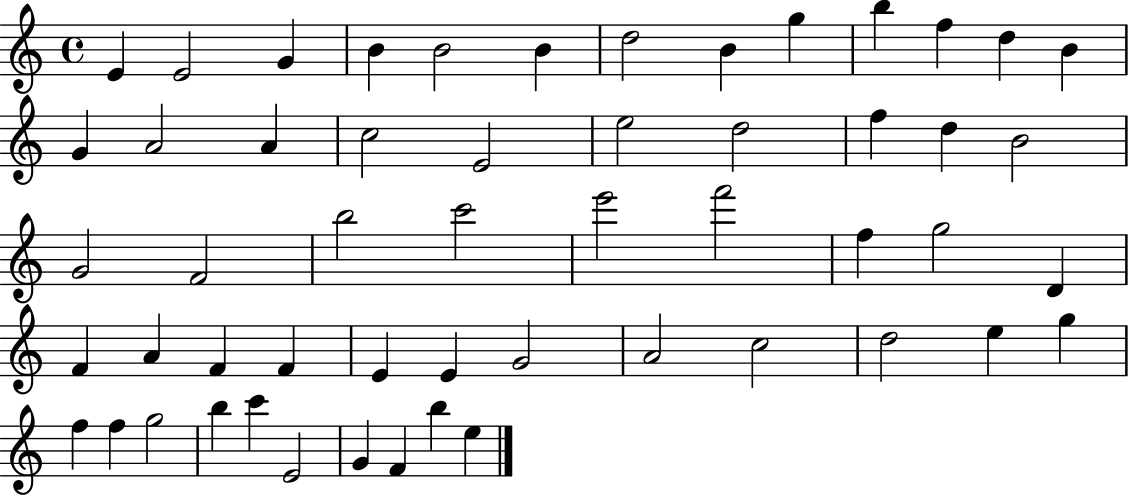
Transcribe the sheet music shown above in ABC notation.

X:1
T:
M:C
L:1/8
K:C
E2 E4 G2 | B2 B4 B2 | d4 B2 g2 | b2 f2 d2 B2 |
G2 A4 A2 | c4 E4 | e4 d4 | f2 d2 B4 |
G4 F4 | b4 c'4 | e'4 f'4 | f2 g4 D2 |
F2 A2 F2 F2 | E2 E2 G4 | A4 c4 | d4 e2 g2 |
f2 f2 g4 | b2 c'2 E4 | G2 F2 b2 e2 |]